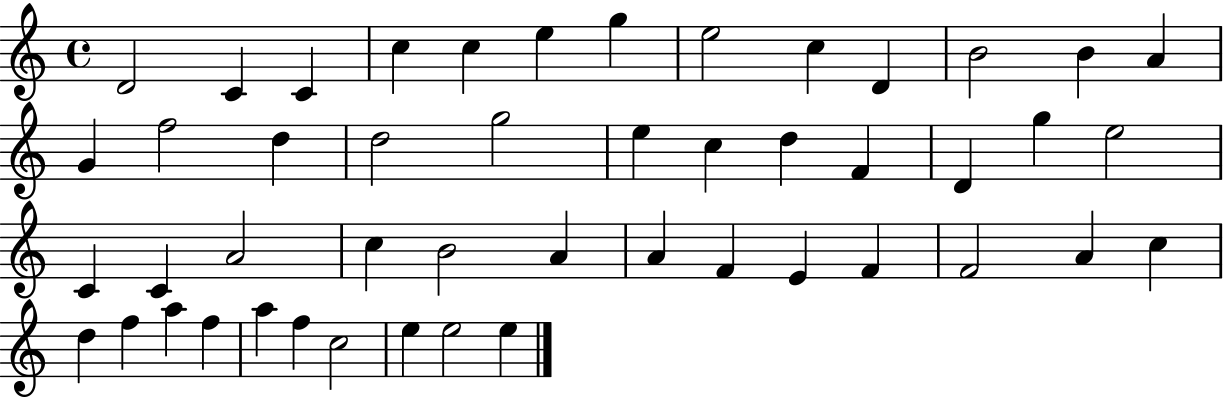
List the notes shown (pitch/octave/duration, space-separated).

D4/h C4/q C4/q C5/q C5/q E5/q G5/q E5/h C5/q D4/q B4/h B4/q A4/q G4/q F5/h D5/q D5/h G5/h E5/q C5/q D5/q F4/q D4/q G5/q E5/h C4/q C4/q A4/h C5/q B4/h A4/q A4/q F4/q E4/q F4/q F4/h A4/q C5/q D5/q F5/q A5/q F5/q A5/q F5/q C5/h E5/q E5/h E5/q